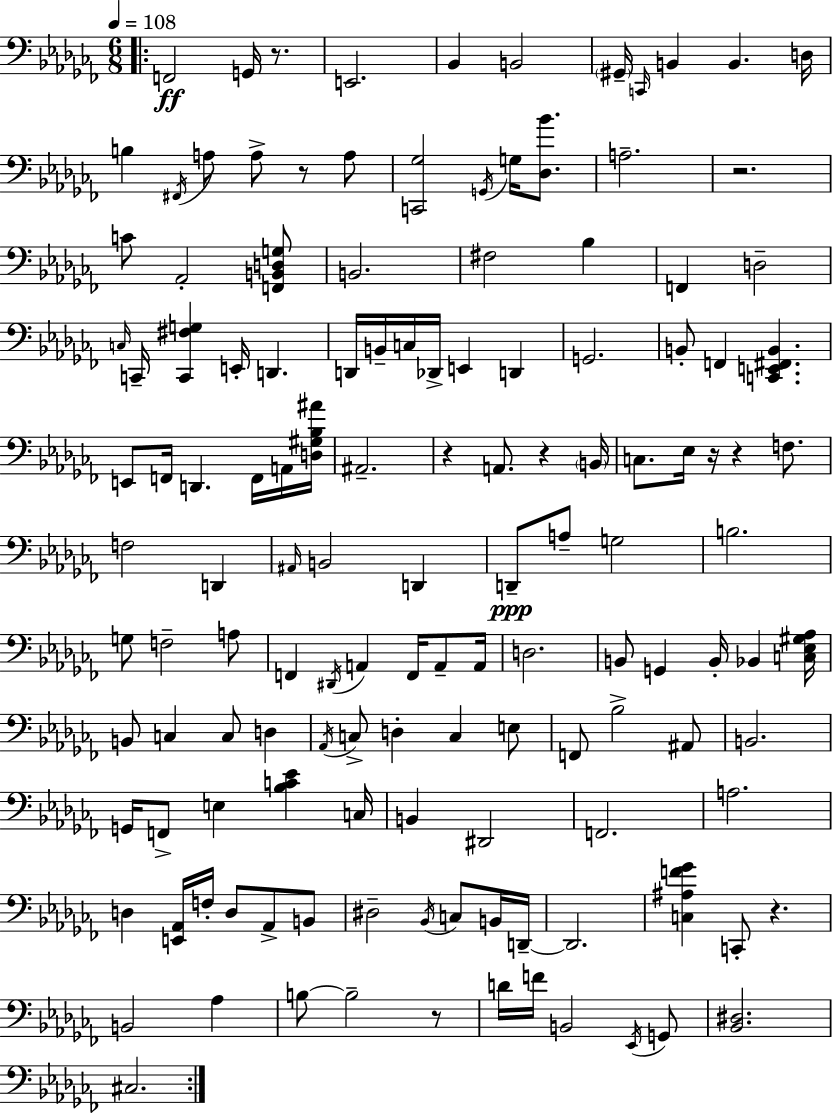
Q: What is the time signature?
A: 6/8